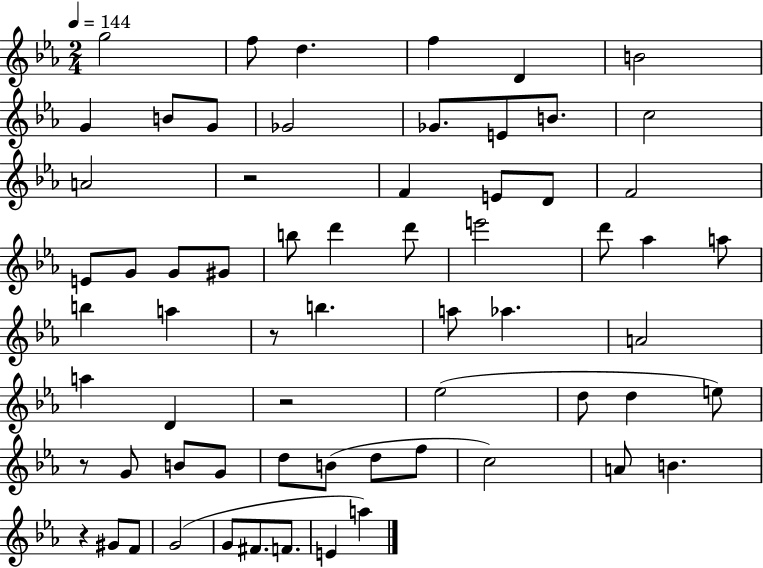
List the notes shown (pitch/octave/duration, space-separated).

G5/h F5/e D5/q. F5/q D4/q B4/h G4/q B4/e G4/e Gb4/h Gb4/e. E4/e B4/e. C5/h A4/h R/h F4/q E4/e D4/e F4/h E4/e G4/e G4/e G#4/e B5/e D6/q D6/e E6/h D6/e Ab5/q A5/e B5/q A5/q R/e B5/q. A5/e Ab5/q. A4/h A5/q D4/q R/h Eb5/h D5/e D5/q E5/e R/e G4/e B4/e G4/e D5/e B4/e D5/e F5/e C5/h A4/e B4/q. R/q G#4/e F4/e G4/h G4/e F#4/e. F4/e. E4/q A5/q